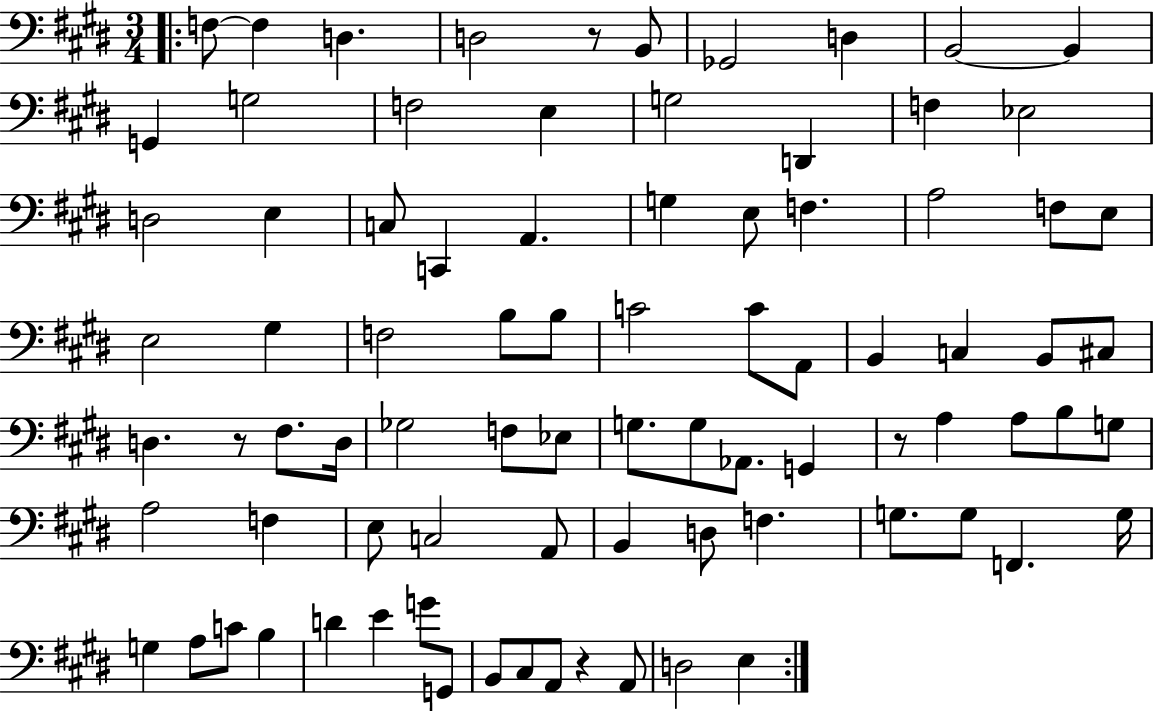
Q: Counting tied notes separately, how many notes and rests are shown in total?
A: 84